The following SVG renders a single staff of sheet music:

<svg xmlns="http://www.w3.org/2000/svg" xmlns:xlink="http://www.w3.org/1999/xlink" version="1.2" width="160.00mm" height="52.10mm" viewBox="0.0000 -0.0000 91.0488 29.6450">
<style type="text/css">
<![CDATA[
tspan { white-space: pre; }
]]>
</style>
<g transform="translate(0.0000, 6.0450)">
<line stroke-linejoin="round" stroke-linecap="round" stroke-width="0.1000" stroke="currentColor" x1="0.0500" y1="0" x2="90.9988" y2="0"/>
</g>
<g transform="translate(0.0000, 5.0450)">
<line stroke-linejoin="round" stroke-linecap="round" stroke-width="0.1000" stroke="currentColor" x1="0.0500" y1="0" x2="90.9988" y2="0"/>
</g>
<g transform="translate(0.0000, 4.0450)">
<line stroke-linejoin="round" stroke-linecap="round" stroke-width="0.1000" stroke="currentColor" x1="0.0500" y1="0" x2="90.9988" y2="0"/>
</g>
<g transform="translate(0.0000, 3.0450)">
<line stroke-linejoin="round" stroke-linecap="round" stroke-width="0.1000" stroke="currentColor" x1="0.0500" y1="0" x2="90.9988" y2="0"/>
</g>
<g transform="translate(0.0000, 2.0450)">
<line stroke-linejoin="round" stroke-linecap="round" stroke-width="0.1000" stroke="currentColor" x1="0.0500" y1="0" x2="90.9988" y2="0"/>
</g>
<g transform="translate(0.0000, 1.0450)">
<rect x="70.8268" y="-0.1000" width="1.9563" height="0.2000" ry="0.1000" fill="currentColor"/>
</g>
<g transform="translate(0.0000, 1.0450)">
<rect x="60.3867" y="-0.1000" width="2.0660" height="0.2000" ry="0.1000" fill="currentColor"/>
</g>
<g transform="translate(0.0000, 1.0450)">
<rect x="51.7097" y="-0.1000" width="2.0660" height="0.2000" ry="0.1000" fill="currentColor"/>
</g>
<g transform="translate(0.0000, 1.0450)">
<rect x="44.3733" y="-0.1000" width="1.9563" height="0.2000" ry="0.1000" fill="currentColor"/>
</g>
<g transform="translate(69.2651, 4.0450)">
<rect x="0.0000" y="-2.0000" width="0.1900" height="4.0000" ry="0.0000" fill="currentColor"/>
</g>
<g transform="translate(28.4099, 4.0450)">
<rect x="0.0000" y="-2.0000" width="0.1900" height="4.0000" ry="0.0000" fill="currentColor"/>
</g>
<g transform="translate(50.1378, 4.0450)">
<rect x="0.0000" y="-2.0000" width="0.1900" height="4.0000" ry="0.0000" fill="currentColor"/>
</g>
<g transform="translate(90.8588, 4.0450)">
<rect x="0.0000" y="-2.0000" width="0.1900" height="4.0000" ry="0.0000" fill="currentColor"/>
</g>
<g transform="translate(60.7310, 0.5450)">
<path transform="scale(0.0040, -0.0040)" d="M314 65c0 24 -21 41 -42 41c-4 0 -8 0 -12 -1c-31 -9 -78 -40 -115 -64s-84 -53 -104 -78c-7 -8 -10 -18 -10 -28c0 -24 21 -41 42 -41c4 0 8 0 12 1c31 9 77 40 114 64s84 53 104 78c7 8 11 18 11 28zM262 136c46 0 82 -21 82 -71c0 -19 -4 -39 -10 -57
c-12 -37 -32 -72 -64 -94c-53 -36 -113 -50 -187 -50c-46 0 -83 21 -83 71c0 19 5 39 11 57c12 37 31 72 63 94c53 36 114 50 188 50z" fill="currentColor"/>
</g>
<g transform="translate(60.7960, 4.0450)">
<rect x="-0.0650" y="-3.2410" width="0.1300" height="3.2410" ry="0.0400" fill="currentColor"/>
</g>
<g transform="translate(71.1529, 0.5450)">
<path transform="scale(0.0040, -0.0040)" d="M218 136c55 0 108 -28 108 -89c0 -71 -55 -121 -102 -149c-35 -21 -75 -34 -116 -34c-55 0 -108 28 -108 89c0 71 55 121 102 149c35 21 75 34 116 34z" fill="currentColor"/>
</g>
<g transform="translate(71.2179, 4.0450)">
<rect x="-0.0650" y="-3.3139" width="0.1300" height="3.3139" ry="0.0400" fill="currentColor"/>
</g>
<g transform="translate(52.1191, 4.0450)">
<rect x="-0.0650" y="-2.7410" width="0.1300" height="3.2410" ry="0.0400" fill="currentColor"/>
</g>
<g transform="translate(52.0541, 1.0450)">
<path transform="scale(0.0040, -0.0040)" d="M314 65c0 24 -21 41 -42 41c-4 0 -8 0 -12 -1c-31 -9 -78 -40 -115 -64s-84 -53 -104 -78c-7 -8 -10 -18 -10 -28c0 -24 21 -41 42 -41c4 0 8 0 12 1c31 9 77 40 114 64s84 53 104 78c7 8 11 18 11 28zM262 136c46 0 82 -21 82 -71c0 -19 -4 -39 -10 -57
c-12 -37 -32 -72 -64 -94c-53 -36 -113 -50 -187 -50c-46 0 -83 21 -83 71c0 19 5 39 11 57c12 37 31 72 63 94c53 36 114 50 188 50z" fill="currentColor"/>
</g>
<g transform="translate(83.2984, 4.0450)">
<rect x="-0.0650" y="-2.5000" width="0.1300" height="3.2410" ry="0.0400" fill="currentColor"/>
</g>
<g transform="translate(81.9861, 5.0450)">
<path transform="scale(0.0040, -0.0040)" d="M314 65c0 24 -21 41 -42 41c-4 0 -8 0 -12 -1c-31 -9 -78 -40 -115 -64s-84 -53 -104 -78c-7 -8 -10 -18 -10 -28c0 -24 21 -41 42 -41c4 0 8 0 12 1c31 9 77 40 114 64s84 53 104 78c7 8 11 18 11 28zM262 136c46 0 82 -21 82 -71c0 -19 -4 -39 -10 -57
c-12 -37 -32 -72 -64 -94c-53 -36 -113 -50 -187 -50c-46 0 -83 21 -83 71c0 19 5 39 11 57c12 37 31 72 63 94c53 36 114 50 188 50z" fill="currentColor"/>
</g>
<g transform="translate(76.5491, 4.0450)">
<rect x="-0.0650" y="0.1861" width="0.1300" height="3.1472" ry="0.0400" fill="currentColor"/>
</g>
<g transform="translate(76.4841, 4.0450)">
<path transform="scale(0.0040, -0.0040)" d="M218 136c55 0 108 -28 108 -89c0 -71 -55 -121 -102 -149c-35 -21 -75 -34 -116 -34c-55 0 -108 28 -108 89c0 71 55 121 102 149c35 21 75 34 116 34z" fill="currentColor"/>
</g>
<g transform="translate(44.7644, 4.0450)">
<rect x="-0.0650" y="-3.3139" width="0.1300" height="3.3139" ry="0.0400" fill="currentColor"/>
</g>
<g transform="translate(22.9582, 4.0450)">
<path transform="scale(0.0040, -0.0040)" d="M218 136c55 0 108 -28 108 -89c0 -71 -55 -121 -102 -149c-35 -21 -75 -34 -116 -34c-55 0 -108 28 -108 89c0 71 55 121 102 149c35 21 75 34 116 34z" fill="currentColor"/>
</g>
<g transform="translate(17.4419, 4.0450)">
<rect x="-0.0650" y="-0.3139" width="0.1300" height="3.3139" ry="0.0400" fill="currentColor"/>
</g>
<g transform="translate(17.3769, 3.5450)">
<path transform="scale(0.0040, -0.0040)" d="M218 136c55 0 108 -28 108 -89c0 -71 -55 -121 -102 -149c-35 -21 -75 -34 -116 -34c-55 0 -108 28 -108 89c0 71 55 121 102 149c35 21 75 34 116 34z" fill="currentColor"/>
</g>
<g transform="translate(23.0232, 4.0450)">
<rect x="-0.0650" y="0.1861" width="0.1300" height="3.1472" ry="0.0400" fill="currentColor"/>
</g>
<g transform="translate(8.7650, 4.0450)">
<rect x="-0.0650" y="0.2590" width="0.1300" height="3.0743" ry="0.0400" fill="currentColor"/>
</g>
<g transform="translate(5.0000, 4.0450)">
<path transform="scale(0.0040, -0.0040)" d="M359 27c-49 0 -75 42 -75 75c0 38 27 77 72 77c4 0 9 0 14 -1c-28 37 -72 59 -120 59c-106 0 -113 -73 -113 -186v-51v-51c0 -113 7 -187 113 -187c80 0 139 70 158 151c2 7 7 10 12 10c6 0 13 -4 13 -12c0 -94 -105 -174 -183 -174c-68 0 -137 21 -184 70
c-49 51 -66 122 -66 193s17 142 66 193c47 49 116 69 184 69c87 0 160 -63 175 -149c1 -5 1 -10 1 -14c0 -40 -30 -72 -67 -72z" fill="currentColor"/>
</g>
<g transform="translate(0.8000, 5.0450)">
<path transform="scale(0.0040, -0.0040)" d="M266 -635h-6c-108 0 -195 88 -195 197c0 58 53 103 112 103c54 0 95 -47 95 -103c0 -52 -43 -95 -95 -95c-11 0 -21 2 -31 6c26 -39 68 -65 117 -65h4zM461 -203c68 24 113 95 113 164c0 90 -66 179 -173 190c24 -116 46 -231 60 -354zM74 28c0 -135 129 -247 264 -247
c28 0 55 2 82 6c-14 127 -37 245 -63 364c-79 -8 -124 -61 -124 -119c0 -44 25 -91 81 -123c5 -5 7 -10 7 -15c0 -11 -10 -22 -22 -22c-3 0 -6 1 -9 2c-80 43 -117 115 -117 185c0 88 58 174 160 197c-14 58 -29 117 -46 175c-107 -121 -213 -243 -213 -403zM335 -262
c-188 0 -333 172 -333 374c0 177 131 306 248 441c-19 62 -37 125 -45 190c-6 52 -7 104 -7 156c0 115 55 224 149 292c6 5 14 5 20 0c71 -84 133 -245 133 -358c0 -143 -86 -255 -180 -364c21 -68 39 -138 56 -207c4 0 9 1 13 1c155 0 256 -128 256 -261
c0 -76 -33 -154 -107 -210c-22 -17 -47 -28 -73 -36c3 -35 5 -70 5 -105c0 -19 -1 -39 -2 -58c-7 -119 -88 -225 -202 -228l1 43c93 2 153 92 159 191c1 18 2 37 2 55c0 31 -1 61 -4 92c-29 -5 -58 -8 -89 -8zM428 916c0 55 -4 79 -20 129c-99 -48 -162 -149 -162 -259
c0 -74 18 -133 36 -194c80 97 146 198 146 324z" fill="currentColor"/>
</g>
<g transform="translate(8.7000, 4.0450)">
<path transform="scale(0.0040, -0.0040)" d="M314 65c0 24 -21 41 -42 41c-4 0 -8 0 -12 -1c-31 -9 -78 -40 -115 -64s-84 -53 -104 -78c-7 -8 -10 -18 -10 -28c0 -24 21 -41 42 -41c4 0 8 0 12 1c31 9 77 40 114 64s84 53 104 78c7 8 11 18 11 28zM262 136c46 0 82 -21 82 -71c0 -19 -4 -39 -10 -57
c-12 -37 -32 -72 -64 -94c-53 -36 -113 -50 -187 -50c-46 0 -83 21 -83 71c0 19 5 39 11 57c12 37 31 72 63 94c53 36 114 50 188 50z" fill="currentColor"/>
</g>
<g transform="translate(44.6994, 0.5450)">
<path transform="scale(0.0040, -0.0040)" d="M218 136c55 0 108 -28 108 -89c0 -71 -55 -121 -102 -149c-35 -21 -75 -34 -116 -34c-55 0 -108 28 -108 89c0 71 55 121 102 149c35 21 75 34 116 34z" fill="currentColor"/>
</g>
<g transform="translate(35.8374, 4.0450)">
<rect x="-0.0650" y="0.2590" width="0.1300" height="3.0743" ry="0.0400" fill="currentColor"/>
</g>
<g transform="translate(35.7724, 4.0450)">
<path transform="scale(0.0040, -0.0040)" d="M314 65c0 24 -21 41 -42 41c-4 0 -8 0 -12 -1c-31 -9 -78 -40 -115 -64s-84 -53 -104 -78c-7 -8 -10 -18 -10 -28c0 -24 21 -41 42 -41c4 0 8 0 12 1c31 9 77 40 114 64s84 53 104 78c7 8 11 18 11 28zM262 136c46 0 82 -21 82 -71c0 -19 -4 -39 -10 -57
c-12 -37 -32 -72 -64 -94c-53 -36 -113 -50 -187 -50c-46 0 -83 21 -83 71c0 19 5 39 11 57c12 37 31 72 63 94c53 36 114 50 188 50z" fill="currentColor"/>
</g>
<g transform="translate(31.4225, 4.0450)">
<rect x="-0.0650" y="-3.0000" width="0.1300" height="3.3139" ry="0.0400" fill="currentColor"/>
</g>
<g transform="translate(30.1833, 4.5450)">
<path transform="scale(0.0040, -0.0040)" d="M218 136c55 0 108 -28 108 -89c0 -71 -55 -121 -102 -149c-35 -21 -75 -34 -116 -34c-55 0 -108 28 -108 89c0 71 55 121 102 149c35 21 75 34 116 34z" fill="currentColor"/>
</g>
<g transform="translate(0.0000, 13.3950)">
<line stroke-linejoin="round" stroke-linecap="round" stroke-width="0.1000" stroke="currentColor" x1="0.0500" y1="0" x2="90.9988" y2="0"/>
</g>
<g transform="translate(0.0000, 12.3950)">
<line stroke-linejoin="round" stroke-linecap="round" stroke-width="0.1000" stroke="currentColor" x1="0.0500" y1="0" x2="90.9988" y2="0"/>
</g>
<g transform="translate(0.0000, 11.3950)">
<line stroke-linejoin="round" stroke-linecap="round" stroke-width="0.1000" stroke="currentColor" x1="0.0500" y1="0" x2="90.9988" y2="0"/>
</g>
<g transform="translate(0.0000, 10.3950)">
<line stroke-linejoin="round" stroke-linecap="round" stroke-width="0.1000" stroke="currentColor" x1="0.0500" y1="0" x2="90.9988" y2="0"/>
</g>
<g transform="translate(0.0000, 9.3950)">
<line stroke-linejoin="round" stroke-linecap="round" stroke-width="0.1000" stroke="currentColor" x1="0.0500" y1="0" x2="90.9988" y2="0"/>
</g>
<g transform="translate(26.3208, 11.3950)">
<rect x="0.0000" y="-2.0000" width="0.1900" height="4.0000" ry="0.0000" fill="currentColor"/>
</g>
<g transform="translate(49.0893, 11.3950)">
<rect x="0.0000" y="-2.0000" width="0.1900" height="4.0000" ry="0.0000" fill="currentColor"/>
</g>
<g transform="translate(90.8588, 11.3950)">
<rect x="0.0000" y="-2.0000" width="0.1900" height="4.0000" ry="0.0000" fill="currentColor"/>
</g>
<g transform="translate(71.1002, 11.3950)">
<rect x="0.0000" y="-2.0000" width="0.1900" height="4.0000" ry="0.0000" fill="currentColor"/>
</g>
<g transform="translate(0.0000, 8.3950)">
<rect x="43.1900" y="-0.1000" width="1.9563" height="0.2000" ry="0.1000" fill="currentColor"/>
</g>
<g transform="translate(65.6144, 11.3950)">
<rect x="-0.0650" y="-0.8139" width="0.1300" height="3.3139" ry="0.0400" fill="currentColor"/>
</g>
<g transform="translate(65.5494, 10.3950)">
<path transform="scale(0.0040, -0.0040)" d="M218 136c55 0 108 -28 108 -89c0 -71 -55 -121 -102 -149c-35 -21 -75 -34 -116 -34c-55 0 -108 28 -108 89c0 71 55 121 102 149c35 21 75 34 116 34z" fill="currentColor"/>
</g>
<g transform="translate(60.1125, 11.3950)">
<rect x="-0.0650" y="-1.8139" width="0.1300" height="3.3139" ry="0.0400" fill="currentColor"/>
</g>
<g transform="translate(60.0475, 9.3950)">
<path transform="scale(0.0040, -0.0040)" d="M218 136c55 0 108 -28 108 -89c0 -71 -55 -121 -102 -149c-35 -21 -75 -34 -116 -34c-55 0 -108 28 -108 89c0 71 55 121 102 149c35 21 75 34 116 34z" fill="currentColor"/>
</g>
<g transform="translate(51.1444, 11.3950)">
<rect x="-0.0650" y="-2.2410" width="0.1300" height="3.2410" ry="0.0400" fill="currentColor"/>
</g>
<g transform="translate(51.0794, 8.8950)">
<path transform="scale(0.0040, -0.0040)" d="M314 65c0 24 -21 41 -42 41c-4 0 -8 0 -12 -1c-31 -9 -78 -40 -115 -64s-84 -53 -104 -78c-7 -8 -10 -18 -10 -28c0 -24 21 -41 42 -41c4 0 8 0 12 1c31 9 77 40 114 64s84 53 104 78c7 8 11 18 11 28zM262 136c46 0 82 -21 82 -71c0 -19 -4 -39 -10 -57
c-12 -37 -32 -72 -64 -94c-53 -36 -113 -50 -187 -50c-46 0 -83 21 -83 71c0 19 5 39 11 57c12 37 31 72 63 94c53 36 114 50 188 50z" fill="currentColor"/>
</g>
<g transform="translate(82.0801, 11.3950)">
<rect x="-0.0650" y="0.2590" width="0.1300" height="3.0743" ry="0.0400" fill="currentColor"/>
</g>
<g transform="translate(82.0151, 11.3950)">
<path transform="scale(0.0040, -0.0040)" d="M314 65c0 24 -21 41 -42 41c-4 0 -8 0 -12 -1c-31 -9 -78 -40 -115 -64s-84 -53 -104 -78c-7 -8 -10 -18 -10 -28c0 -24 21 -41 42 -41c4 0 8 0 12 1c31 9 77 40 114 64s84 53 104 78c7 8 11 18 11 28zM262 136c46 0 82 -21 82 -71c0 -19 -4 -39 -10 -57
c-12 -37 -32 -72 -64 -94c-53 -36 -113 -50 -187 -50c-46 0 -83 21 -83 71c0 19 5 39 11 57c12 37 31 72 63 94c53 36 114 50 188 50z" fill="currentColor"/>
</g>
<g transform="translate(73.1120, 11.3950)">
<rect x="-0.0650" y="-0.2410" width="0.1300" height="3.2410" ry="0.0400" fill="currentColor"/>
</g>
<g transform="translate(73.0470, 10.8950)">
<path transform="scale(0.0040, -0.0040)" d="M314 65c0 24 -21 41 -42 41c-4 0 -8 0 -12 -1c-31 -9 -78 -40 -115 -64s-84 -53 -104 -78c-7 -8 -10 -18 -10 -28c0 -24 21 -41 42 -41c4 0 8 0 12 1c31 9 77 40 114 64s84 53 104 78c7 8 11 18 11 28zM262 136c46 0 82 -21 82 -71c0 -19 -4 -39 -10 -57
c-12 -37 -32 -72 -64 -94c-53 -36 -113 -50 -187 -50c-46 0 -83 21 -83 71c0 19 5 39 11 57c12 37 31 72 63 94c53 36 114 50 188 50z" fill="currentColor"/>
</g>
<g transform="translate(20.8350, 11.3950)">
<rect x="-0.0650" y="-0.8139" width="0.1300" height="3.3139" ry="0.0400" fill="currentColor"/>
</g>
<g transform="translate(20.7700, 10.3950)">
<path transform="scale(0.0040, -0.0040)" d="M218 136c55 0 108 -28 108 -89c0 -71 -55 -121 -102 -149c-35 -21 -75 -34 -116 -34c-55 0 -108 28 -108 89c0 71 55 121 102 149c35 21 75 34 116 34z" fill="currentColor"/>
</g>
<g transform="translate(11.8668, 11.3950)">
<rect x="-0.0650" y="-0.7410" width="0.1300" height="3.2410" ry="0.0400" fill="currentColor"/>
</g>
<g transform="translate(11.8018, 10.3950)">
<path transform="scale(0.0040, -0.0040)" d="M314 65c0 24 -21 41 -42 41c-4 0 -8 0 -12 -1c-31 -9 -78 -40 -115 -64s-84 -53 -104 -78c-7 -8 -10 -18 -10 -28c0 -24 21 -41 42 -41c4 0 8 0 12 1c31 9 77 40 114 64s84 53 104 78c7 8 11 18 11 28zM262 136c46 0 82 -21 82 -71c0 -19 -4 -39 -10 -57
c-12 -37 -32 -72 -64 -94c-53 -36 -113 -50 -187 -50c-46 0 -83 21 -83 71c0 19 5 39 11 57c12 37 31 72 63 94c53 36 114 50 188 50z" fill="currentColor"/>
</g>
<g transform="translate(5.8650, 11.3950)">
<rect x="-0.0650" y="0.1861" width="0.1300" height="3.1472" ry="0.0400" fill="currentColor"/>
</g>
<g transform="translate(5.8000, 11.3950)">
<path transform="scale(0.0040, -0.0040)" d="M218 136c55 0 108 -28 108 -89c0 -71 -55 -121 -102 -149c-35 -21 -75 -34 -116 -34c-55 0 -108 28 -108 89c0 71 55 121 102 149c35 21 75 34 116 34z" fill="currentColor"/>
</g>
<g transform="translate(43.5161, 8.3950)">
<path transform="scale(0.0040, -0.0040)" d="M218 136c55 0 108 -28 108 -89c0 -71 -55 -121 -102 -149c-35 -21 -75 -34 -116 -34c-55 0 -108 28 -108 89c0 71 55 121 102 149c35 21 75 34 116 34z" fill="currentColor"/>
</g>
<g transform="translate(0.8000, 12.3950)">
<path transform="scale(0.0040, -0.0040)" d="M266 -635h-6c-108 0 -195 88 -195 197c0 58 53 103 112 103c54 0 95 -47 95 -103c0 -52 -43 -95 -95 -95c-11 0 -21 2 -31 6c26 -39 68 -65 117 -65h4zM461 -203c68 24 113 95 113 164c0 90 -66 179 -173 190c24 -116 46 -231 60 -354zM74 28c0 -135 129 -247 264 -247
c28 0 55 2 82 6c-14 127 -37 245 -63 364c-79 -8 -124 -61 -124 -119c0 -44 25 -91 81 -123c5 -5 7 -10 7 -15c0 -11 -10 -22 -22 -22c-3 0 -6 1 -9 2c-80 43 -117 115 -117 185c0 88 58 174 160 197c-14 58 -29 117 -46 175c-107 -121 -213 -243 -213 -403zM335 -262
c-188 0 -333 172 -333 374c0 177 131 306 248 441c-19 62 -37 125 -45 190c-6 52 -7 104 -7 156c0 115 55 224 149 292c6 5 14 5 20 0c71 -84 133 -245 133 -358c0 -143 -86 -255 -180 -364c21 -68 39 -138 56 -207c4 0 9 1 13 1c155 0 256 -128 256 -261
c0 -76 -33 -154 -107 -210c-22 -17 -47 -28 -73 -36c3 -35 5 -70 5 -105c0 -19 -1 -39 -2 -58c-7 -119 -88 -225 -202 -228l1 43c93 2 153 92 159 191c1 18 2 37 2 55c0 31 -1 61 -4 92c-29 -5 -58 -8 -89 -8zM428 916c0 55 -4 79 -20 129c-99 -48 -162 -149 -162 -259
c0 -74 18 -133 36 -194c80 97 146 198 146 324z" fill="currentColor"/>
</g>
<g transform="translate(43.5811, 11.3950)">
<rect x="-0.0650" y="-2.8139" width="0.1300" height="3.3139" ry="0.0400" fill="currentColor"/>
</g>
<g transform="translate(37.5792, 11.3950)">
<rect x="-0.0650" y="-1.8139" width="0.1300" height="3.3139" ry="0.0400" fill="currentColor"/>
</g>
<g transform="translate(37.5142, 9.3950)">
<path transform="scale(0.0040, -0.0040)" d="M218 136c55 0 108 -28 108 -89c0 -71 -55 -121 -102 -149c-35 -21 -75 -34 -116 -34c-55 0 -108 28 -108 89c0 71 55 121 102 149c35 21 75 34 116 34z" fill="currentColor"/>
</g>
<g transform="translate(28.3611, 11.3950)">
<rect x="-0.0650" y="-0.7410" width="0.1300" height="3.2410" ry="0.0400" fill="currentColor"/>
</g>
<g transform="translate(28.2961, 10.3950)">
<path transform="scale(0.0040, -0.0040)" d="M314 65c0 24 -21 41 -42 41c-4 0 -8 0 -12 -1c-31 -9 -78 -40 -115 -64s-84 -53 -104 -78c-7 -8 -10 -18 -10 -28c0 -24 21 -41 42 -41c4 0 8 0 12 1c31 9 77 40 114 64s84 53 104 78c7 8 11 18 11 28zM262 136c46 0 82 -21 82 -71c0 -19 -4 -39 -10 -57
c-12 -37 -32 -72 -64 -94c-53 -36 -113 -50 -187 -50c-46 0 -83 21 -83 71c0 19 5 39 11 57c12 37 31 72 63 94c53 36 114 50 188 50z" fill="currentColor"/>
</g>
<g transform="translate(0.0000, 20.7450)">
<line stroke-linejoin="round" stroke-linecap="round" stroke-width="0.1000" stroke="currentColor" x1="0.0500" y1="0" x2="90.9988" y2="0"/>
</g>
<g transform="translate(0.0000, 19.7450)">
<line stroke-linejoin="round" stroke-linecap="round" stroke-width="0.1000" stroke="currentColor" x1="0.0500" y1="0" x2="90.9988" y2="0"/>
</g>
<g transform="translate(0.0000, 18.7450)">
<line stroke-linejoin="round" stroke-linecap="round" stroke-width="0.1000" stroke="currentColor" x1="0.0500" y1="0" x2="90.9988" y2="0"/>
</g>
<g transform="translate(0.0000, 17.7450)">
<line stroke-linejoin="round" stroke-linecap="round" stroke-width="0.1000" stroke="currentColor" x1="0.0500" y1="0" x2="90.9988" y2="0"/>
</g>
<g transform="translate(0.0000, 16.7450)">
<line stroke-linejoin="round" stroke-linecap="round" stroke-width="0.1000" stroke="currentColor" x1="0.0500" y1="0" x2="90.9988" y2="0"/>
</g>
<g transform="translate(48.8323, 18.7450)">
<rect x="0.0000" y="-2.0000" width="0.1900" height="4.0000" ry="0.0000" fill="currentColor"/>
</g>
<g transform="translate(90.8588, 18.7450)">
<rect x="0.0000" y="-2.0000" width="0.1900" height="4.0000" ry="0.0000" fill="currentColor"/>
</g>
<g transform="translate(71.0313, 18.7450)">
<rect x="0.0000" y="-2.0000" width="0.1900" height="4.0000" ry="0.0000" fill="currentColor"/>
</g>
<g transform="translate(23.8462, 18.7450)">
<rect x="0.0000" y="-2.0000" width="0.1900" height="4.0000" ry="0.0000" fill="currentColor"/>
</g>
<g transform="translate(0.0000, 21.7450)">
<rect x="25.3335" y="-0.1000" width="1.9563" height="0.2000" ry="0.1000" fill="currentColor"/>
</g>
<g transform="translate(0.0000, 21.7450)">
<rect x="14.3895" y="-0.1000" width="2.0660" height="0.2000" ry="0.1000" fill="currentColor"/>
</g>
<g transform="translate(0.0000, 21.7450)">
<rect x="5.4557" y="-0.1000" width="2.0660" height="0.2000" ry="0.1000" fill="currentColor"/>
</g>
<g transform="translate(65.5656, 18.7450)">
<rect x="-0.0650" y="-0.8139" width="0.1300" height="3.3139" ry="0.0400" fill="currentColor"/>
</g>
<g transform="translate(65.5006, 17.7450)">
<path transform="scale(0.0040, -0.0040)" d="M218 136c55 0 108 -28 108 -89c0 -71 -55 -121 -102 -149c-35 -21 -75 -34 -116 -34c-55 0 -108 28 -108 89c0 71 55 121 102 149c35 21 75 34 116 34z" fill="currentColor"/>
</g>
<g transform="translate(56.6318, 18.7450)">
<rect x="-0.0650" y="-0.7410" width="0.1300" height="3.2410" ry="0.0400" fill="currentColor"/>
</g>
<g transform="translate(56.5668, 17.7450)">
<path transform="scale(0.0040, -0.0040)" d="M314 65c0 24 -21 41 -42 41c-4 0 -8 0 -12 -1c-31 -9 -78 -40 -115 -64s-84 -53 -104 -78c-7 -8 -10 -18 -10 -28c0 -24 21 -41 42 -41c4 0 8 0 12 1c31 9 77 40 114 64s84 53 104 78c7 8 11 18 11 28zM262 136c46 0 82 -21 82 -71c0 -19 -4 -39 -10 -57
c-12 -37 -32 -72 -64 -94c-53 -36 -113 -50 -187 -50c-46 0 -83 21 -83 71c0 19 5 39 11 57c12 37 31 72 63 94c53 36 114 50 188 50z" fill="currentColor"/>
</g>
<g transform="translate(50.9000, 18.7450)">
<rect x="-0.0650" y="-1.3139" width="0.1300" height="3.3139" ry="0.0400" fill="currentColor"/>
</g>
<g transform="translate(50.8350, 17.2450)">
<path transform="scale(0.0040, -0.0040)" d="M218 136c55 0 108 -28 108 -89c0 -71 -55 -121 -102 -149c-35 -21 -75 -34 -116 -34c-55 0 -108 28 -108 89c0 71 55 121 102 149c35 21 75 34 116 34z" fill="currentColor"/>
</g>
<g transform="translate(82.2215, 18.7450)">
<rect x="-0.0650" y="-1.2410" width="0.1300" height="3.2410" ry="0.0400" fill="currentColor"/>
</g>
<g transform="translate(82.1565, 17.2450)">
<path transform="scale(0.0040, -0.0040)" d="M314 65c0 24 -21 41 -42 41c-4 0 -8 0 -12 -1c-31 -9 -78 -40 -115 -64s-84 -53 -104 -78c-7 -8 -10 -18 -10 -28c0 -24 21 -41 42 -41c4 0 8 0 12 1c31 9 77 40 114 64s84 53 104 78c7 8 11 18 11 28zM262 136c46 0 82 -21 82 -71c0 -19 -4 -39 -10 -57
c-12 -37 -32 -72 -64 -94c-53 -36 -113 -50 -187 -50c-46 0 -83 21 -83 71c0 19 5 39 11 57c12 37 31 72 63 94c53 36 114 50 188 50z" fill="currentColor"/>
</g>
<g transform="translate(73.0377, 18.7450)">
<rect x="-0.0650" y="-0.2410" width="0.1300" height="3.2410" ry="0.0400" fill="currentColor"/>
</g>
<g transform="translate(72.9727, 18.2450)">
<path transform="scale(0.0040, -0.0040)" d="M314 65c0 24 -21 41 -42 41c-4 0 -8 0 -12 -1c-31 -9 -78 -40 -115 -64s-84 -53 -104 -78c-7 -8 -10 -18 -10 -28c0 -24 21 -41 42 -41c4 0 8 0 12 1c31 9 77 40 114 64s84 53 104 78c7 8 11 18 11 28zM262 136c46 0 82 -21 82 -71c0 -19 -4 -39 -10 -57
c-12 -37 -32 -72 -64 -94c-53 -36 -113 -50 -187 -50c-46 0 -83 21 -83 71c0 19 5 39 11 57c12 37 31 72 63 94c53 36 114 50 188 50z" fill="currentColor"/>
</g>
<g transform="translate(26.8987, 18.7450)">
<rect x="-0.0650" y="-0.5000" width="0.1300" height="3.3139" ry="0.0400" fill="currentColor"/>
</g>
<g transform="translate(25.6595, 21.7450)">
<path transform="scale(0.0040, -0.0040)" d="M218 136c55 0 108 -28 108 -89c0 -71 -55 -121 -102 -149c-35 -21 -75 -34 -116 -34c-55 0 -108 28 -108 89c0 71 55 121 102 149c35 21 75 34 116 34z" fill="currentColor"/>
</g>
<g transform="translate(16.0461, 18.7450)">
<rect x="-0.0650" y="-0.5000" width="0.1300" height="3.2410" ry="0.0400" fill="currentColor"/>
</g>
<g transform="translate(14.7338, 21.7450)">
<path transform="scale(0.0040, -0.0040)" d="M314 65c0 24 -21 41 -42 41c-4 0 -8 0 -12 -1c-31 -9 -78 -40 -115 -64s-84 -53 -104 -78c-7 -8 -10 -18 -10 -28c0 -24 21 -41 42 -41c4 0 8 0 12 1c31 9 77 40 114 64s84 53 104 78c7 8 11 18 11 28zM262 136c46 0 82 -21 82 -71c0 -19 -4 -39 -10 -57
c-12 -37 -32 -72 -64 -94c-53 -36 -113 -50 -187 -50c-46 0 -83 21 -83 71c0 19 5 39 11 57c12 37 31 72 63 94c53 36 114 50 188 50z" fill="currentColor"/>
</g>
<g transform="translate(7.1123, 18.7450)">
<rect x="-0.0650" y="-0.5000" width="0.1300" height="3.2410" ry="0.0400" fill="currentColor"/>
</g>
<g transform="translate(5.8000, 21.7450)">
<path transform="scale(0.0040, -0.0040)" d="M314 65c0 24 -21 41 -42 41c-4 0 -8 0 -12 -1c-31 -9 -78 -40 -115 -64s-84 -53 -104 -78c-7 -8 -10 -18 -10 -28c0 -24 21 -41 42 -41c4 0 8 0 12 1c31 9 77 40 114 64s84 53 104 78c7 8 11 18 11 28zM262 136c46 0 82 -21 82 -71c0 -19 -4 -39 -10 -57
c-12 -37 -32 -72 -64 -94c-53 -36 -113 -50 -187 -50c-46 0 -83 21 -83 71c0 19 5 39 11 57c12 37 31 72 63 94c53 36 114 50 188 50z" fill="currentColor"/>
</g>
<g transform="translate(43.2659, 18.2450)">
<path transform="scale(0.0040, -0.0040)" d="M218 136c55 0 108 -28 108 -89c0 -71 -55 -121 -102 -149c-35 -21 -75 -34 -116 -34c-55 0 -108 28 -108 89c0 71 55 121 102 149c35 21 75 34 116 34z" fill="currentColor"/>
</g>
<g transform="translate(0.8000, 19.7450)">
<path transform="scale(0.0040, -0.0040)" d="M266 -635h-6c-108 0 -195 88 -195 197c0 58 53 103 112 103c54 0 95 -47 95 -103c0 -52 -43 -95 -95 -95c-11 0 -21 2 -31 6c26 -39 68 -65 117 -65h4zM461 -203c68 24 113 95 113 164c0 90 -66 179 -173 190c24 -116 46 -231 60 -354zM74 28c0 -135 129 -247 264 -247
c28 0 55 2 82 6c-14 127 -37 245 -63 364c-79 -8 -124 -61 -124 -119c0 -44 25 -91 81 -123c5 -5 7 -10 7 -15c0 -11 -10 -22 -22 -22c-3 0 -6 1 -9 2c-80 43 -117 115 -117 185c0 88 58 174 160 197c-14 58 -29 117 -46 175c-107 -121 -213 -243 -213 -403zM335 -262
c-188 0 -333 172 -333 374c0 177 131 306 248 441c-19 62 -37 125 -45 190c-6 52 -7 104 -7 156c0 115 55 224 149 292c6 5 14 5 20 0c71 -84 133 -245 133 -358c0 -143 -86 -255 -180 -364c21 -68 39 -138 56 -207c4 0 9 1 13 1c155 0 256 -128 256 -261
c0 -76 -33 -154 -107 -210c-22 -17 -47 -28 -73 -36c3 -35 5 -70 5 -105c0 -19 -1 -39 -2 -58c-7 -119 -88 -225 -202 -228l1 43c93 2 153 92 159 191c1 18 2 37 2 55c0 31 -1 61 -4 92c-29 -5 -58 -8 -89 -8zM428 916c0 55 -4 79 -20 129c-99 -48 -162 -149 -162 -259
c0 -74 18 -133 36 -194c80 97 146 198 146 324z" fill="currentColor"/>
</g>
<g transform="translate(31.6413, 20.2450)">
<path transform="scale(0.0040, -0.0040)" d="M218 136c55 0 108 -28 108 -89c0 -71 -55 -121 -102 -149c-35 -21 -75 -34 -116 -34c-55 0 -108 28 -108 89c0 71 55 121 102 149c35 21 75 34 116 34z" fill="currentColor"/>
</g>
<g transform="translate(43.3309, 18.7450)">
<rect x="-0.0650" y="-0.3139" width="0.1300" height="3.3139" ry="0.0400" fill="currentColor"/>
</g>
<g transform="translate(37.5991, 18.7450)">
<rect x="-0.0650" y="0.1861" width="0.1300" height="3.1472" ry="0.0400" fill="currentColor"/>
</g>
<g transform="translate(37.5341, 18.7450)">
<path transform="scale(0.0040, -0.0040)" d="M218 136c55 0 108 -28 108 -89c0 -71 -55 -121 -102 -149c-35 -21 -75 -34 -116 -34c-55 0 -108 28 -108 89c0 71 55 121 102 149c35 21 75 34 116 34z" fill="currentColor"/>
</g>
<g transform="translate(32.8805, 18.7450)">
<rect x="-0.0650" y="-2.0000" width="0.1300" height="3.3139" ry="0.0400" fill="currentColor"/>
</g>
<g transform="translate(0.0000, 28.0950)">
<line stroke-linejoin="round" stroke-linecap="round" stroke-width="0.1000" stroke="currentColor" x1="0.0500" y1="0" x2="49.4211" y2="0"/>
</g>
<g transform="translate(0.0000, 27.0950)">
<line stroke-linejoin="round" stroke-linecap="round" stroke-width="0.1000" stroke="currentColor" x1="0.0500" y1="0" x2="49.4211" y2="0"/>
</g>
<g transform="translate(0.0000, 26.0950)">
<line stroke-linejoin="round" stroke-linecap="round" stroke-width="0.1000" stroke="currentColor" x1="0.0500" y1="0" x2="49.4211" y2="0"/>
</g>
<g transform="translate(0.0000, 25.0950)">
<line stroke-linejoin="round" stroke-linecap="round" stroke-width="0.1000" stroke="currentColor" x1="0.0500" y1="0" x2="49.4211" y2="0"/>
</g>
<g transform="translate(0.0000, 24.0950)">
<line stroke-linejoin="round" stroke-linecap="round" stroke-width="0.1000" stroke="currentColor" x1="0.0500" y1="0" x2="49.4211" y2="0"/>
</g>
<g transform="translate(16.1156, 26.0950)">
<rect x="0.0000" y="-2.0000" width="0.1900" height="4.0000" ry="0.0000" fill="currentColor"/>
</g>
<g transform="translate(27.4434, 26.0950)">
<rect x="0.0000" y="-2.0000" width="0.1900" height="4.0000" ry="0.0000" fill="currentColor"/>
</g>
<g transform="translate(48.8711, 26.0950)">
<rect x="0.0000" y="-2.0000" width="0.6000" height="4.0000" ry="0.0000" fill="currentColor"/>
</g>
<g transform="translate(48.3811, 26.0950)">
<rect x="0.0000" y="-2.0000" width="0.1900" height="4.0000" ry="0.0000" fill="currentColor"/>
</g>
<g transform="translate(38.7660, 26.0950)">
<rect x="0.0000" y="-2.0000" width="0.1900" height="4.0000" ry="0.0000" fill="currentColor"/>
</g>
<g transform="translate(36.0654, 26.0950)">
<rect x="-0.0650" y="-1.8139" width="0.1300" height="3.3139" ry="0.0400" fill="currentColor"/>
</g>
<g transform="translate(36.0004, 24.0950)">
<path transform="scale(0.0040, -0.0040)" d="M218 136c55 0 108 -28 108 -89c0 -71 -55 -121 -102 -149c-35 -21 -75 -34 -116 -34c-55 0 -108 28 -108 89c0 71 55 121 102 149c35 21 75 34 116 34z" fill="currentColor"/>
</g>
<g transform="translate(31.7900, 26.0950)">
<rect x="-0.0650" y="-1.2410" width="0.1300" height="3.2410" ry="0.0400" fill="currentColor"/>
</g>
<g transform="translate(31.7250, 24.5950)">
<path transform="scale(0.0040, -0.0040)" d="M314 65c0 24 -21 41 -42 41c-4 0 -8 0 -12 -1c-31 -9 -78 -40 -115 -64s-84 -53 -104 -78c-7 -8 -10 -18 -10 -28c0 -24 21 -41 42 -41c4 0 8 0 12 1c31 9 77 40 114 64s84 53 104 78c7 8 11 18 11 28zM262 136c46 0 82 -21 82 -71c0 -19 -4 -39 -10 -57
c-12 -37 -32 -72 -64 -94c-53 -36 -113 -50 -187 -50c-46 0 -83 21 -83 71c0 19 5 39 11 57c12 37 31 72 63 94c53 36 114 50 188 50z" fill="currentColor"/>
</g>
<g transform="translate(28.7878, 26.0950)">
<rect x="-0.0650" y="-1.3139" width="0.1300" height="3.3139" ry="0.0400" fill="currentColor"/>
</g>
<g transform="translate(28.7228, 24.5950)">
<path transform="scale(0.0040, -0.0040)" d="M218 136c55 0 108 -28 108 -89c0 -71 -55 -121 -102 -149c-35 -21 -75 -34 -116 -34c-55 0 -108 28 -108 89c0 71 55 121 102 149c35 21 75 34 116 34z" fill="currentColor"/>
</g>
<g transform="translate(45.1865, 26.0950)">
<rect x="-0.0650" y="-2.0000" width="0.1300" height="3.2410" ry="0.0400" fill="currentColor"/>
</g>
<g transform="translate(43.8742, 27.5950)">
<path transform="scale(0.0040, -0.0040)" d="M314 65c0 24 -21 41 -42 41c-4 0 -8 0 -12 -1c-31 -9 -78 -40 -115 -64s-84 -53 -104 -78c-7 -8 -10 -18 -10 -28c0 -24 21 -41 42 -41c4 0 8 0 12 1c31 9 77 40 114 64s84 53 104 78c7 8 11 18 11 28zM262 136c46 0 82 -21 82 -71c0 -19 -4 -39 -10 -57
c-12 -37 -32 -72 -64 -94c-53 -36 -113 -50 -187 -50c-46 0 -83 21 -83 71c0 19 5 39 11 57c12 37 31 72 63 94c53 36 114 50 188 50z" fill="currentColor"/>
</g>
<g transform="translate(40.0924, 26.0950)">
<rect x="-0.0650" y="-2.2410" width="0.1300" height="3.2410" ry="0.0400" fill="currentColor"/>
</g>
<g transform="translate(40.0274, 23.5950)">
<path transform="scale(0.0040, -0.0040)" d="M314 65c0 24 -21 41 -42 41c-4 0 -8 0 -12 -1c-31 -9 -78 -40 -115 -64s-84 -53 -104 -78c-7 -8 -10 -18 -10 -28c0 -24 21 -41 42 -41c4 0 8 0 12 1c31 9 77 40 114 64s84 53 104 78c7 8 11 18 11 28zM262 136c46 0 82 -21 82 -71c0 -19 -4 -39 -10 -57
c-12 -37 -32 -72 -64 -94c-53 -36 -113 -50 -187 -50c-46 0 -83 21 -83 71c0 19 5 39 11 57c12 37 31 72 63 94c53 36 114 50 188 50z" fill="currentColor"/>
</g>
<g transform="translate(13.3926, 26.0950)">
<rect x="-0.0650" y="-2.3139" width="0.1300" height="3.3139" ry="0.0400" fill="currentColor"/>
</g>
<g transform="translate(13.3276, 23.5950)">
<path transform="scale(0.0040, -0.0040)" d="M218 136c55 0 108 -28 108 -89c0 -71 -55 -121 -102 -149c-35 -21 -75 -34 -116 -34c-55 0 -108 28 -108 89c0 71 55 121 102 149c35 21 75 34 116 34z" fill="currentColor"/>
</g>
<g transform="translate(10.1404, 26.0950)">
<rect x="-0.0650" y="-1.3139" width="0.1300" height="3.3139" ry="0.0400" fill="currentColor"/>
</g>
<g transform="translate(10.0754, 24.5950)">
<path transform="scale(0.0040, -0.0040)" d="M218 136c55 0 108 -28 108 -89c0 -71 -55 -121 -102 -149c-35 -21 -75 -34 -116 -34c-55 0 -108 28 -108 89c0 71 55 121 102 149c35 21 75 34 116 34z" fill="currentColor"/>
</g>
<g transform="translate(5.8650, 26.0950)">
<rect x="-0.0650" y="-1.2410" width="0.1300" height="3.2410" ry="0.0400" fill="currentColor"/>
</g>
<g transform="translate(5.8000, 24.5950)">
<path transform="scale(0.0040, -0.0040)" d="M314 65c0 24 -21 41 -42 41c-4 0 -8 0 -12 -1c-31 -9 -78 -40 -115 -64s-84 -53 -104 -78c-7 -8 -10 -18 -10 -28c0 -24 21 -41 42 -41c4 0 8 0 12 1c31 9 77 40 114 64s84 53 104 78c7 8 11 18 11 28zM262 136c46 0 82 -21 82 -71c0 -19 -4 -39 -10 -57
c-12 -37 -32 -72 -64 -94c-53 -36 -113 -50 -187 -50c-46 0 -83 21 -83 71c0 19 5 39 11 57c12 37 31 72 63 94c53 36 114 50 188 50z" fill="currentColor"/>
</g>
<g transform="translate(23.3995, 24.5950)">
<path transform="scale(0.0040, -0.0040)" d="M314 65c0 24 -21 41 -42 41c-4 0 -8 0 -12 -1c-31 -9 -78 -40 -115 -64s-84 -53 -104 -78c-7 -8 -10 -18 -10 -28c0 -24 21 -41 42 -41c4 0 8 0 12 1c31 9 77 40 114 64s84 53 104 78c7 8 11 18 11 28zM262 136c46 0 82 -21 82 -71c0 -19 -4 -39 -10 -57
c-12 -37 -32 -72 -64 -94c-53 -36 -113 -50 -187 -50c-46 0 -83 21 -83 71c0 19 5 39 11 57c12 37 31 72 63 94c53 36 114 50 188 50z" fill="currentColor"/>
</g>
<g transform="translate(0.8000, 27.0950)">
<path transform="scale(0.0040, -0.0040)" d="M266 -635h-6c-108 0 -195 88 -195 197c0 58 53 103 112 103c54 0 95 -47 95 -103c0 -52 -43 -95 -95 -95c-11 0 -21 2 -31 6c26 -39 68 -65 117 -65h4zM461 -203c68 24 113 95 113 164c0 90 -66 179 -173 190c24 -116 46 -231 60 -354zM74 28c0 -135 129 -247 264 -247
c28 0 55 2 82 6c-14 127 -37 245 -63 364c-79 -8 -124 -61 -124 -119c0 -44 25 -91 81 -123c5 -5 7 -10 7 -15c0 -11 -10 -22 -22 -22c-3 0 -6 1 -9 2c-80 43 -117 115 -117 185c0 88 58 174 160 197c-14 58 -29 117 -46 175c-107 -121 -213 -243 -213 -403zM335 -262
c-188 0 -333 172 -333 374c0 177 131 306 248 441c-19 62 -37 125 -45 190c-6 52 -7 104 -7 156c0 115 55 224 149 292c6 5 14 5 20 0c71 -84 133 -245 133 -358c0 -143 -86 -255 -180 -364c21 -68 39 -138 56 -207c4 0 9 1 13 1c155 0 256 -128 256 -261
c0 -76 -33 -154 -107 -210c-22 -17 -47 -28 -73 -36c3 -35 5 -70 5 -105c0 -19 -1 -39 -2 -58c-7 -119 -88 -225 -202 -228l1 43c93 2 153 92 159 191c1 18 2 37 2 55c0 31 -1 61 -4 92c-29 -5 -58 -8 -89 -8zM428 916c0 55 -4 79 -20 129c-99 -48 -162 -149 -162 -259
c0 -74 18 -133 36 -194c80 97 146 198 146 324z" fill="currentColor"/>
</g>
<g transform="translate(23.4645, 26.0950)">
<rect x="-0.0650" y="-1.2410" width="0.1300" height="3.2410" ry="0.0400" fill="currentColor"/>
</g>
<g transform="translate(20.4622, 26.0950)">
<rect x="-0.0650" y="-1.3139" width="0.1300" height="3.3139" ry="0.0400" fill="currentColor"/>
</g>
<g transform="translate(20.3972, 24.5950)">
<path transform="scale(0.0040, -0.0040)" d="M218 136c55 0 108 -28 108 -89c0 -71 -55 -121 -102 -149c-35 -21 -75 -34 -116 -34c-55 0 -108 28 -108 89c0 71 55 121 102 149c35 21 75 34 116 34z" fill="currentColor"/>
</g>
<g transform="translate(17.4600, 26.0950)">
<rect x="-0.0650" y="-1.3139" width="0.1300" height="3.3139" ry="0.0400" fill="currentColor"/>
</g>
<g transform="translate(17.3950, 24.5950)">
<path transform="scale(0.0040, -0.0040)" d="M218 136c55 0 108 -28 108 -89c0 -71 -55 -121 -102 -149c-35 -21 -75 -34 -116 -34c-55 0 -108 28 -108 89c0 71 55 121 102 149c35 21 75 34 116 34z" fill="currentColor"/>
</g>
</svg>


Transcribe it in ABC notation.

X:1
T:
M:C
L:1/8
K:C
B4 c2 B2 | A2 B4 b2 | a4 b4 | b2 B2 G4 |
B2 d4 d2 | d4 f2 a2 | g4 f2 d2 | c4 B4 |
C4 C4 | C2 F2 B2 c2 | e2 d4 d2 | c4 e4 |
e4 e2 g2 | e2 e2 e4 | e2 e4 f2 | g4 F4 |]